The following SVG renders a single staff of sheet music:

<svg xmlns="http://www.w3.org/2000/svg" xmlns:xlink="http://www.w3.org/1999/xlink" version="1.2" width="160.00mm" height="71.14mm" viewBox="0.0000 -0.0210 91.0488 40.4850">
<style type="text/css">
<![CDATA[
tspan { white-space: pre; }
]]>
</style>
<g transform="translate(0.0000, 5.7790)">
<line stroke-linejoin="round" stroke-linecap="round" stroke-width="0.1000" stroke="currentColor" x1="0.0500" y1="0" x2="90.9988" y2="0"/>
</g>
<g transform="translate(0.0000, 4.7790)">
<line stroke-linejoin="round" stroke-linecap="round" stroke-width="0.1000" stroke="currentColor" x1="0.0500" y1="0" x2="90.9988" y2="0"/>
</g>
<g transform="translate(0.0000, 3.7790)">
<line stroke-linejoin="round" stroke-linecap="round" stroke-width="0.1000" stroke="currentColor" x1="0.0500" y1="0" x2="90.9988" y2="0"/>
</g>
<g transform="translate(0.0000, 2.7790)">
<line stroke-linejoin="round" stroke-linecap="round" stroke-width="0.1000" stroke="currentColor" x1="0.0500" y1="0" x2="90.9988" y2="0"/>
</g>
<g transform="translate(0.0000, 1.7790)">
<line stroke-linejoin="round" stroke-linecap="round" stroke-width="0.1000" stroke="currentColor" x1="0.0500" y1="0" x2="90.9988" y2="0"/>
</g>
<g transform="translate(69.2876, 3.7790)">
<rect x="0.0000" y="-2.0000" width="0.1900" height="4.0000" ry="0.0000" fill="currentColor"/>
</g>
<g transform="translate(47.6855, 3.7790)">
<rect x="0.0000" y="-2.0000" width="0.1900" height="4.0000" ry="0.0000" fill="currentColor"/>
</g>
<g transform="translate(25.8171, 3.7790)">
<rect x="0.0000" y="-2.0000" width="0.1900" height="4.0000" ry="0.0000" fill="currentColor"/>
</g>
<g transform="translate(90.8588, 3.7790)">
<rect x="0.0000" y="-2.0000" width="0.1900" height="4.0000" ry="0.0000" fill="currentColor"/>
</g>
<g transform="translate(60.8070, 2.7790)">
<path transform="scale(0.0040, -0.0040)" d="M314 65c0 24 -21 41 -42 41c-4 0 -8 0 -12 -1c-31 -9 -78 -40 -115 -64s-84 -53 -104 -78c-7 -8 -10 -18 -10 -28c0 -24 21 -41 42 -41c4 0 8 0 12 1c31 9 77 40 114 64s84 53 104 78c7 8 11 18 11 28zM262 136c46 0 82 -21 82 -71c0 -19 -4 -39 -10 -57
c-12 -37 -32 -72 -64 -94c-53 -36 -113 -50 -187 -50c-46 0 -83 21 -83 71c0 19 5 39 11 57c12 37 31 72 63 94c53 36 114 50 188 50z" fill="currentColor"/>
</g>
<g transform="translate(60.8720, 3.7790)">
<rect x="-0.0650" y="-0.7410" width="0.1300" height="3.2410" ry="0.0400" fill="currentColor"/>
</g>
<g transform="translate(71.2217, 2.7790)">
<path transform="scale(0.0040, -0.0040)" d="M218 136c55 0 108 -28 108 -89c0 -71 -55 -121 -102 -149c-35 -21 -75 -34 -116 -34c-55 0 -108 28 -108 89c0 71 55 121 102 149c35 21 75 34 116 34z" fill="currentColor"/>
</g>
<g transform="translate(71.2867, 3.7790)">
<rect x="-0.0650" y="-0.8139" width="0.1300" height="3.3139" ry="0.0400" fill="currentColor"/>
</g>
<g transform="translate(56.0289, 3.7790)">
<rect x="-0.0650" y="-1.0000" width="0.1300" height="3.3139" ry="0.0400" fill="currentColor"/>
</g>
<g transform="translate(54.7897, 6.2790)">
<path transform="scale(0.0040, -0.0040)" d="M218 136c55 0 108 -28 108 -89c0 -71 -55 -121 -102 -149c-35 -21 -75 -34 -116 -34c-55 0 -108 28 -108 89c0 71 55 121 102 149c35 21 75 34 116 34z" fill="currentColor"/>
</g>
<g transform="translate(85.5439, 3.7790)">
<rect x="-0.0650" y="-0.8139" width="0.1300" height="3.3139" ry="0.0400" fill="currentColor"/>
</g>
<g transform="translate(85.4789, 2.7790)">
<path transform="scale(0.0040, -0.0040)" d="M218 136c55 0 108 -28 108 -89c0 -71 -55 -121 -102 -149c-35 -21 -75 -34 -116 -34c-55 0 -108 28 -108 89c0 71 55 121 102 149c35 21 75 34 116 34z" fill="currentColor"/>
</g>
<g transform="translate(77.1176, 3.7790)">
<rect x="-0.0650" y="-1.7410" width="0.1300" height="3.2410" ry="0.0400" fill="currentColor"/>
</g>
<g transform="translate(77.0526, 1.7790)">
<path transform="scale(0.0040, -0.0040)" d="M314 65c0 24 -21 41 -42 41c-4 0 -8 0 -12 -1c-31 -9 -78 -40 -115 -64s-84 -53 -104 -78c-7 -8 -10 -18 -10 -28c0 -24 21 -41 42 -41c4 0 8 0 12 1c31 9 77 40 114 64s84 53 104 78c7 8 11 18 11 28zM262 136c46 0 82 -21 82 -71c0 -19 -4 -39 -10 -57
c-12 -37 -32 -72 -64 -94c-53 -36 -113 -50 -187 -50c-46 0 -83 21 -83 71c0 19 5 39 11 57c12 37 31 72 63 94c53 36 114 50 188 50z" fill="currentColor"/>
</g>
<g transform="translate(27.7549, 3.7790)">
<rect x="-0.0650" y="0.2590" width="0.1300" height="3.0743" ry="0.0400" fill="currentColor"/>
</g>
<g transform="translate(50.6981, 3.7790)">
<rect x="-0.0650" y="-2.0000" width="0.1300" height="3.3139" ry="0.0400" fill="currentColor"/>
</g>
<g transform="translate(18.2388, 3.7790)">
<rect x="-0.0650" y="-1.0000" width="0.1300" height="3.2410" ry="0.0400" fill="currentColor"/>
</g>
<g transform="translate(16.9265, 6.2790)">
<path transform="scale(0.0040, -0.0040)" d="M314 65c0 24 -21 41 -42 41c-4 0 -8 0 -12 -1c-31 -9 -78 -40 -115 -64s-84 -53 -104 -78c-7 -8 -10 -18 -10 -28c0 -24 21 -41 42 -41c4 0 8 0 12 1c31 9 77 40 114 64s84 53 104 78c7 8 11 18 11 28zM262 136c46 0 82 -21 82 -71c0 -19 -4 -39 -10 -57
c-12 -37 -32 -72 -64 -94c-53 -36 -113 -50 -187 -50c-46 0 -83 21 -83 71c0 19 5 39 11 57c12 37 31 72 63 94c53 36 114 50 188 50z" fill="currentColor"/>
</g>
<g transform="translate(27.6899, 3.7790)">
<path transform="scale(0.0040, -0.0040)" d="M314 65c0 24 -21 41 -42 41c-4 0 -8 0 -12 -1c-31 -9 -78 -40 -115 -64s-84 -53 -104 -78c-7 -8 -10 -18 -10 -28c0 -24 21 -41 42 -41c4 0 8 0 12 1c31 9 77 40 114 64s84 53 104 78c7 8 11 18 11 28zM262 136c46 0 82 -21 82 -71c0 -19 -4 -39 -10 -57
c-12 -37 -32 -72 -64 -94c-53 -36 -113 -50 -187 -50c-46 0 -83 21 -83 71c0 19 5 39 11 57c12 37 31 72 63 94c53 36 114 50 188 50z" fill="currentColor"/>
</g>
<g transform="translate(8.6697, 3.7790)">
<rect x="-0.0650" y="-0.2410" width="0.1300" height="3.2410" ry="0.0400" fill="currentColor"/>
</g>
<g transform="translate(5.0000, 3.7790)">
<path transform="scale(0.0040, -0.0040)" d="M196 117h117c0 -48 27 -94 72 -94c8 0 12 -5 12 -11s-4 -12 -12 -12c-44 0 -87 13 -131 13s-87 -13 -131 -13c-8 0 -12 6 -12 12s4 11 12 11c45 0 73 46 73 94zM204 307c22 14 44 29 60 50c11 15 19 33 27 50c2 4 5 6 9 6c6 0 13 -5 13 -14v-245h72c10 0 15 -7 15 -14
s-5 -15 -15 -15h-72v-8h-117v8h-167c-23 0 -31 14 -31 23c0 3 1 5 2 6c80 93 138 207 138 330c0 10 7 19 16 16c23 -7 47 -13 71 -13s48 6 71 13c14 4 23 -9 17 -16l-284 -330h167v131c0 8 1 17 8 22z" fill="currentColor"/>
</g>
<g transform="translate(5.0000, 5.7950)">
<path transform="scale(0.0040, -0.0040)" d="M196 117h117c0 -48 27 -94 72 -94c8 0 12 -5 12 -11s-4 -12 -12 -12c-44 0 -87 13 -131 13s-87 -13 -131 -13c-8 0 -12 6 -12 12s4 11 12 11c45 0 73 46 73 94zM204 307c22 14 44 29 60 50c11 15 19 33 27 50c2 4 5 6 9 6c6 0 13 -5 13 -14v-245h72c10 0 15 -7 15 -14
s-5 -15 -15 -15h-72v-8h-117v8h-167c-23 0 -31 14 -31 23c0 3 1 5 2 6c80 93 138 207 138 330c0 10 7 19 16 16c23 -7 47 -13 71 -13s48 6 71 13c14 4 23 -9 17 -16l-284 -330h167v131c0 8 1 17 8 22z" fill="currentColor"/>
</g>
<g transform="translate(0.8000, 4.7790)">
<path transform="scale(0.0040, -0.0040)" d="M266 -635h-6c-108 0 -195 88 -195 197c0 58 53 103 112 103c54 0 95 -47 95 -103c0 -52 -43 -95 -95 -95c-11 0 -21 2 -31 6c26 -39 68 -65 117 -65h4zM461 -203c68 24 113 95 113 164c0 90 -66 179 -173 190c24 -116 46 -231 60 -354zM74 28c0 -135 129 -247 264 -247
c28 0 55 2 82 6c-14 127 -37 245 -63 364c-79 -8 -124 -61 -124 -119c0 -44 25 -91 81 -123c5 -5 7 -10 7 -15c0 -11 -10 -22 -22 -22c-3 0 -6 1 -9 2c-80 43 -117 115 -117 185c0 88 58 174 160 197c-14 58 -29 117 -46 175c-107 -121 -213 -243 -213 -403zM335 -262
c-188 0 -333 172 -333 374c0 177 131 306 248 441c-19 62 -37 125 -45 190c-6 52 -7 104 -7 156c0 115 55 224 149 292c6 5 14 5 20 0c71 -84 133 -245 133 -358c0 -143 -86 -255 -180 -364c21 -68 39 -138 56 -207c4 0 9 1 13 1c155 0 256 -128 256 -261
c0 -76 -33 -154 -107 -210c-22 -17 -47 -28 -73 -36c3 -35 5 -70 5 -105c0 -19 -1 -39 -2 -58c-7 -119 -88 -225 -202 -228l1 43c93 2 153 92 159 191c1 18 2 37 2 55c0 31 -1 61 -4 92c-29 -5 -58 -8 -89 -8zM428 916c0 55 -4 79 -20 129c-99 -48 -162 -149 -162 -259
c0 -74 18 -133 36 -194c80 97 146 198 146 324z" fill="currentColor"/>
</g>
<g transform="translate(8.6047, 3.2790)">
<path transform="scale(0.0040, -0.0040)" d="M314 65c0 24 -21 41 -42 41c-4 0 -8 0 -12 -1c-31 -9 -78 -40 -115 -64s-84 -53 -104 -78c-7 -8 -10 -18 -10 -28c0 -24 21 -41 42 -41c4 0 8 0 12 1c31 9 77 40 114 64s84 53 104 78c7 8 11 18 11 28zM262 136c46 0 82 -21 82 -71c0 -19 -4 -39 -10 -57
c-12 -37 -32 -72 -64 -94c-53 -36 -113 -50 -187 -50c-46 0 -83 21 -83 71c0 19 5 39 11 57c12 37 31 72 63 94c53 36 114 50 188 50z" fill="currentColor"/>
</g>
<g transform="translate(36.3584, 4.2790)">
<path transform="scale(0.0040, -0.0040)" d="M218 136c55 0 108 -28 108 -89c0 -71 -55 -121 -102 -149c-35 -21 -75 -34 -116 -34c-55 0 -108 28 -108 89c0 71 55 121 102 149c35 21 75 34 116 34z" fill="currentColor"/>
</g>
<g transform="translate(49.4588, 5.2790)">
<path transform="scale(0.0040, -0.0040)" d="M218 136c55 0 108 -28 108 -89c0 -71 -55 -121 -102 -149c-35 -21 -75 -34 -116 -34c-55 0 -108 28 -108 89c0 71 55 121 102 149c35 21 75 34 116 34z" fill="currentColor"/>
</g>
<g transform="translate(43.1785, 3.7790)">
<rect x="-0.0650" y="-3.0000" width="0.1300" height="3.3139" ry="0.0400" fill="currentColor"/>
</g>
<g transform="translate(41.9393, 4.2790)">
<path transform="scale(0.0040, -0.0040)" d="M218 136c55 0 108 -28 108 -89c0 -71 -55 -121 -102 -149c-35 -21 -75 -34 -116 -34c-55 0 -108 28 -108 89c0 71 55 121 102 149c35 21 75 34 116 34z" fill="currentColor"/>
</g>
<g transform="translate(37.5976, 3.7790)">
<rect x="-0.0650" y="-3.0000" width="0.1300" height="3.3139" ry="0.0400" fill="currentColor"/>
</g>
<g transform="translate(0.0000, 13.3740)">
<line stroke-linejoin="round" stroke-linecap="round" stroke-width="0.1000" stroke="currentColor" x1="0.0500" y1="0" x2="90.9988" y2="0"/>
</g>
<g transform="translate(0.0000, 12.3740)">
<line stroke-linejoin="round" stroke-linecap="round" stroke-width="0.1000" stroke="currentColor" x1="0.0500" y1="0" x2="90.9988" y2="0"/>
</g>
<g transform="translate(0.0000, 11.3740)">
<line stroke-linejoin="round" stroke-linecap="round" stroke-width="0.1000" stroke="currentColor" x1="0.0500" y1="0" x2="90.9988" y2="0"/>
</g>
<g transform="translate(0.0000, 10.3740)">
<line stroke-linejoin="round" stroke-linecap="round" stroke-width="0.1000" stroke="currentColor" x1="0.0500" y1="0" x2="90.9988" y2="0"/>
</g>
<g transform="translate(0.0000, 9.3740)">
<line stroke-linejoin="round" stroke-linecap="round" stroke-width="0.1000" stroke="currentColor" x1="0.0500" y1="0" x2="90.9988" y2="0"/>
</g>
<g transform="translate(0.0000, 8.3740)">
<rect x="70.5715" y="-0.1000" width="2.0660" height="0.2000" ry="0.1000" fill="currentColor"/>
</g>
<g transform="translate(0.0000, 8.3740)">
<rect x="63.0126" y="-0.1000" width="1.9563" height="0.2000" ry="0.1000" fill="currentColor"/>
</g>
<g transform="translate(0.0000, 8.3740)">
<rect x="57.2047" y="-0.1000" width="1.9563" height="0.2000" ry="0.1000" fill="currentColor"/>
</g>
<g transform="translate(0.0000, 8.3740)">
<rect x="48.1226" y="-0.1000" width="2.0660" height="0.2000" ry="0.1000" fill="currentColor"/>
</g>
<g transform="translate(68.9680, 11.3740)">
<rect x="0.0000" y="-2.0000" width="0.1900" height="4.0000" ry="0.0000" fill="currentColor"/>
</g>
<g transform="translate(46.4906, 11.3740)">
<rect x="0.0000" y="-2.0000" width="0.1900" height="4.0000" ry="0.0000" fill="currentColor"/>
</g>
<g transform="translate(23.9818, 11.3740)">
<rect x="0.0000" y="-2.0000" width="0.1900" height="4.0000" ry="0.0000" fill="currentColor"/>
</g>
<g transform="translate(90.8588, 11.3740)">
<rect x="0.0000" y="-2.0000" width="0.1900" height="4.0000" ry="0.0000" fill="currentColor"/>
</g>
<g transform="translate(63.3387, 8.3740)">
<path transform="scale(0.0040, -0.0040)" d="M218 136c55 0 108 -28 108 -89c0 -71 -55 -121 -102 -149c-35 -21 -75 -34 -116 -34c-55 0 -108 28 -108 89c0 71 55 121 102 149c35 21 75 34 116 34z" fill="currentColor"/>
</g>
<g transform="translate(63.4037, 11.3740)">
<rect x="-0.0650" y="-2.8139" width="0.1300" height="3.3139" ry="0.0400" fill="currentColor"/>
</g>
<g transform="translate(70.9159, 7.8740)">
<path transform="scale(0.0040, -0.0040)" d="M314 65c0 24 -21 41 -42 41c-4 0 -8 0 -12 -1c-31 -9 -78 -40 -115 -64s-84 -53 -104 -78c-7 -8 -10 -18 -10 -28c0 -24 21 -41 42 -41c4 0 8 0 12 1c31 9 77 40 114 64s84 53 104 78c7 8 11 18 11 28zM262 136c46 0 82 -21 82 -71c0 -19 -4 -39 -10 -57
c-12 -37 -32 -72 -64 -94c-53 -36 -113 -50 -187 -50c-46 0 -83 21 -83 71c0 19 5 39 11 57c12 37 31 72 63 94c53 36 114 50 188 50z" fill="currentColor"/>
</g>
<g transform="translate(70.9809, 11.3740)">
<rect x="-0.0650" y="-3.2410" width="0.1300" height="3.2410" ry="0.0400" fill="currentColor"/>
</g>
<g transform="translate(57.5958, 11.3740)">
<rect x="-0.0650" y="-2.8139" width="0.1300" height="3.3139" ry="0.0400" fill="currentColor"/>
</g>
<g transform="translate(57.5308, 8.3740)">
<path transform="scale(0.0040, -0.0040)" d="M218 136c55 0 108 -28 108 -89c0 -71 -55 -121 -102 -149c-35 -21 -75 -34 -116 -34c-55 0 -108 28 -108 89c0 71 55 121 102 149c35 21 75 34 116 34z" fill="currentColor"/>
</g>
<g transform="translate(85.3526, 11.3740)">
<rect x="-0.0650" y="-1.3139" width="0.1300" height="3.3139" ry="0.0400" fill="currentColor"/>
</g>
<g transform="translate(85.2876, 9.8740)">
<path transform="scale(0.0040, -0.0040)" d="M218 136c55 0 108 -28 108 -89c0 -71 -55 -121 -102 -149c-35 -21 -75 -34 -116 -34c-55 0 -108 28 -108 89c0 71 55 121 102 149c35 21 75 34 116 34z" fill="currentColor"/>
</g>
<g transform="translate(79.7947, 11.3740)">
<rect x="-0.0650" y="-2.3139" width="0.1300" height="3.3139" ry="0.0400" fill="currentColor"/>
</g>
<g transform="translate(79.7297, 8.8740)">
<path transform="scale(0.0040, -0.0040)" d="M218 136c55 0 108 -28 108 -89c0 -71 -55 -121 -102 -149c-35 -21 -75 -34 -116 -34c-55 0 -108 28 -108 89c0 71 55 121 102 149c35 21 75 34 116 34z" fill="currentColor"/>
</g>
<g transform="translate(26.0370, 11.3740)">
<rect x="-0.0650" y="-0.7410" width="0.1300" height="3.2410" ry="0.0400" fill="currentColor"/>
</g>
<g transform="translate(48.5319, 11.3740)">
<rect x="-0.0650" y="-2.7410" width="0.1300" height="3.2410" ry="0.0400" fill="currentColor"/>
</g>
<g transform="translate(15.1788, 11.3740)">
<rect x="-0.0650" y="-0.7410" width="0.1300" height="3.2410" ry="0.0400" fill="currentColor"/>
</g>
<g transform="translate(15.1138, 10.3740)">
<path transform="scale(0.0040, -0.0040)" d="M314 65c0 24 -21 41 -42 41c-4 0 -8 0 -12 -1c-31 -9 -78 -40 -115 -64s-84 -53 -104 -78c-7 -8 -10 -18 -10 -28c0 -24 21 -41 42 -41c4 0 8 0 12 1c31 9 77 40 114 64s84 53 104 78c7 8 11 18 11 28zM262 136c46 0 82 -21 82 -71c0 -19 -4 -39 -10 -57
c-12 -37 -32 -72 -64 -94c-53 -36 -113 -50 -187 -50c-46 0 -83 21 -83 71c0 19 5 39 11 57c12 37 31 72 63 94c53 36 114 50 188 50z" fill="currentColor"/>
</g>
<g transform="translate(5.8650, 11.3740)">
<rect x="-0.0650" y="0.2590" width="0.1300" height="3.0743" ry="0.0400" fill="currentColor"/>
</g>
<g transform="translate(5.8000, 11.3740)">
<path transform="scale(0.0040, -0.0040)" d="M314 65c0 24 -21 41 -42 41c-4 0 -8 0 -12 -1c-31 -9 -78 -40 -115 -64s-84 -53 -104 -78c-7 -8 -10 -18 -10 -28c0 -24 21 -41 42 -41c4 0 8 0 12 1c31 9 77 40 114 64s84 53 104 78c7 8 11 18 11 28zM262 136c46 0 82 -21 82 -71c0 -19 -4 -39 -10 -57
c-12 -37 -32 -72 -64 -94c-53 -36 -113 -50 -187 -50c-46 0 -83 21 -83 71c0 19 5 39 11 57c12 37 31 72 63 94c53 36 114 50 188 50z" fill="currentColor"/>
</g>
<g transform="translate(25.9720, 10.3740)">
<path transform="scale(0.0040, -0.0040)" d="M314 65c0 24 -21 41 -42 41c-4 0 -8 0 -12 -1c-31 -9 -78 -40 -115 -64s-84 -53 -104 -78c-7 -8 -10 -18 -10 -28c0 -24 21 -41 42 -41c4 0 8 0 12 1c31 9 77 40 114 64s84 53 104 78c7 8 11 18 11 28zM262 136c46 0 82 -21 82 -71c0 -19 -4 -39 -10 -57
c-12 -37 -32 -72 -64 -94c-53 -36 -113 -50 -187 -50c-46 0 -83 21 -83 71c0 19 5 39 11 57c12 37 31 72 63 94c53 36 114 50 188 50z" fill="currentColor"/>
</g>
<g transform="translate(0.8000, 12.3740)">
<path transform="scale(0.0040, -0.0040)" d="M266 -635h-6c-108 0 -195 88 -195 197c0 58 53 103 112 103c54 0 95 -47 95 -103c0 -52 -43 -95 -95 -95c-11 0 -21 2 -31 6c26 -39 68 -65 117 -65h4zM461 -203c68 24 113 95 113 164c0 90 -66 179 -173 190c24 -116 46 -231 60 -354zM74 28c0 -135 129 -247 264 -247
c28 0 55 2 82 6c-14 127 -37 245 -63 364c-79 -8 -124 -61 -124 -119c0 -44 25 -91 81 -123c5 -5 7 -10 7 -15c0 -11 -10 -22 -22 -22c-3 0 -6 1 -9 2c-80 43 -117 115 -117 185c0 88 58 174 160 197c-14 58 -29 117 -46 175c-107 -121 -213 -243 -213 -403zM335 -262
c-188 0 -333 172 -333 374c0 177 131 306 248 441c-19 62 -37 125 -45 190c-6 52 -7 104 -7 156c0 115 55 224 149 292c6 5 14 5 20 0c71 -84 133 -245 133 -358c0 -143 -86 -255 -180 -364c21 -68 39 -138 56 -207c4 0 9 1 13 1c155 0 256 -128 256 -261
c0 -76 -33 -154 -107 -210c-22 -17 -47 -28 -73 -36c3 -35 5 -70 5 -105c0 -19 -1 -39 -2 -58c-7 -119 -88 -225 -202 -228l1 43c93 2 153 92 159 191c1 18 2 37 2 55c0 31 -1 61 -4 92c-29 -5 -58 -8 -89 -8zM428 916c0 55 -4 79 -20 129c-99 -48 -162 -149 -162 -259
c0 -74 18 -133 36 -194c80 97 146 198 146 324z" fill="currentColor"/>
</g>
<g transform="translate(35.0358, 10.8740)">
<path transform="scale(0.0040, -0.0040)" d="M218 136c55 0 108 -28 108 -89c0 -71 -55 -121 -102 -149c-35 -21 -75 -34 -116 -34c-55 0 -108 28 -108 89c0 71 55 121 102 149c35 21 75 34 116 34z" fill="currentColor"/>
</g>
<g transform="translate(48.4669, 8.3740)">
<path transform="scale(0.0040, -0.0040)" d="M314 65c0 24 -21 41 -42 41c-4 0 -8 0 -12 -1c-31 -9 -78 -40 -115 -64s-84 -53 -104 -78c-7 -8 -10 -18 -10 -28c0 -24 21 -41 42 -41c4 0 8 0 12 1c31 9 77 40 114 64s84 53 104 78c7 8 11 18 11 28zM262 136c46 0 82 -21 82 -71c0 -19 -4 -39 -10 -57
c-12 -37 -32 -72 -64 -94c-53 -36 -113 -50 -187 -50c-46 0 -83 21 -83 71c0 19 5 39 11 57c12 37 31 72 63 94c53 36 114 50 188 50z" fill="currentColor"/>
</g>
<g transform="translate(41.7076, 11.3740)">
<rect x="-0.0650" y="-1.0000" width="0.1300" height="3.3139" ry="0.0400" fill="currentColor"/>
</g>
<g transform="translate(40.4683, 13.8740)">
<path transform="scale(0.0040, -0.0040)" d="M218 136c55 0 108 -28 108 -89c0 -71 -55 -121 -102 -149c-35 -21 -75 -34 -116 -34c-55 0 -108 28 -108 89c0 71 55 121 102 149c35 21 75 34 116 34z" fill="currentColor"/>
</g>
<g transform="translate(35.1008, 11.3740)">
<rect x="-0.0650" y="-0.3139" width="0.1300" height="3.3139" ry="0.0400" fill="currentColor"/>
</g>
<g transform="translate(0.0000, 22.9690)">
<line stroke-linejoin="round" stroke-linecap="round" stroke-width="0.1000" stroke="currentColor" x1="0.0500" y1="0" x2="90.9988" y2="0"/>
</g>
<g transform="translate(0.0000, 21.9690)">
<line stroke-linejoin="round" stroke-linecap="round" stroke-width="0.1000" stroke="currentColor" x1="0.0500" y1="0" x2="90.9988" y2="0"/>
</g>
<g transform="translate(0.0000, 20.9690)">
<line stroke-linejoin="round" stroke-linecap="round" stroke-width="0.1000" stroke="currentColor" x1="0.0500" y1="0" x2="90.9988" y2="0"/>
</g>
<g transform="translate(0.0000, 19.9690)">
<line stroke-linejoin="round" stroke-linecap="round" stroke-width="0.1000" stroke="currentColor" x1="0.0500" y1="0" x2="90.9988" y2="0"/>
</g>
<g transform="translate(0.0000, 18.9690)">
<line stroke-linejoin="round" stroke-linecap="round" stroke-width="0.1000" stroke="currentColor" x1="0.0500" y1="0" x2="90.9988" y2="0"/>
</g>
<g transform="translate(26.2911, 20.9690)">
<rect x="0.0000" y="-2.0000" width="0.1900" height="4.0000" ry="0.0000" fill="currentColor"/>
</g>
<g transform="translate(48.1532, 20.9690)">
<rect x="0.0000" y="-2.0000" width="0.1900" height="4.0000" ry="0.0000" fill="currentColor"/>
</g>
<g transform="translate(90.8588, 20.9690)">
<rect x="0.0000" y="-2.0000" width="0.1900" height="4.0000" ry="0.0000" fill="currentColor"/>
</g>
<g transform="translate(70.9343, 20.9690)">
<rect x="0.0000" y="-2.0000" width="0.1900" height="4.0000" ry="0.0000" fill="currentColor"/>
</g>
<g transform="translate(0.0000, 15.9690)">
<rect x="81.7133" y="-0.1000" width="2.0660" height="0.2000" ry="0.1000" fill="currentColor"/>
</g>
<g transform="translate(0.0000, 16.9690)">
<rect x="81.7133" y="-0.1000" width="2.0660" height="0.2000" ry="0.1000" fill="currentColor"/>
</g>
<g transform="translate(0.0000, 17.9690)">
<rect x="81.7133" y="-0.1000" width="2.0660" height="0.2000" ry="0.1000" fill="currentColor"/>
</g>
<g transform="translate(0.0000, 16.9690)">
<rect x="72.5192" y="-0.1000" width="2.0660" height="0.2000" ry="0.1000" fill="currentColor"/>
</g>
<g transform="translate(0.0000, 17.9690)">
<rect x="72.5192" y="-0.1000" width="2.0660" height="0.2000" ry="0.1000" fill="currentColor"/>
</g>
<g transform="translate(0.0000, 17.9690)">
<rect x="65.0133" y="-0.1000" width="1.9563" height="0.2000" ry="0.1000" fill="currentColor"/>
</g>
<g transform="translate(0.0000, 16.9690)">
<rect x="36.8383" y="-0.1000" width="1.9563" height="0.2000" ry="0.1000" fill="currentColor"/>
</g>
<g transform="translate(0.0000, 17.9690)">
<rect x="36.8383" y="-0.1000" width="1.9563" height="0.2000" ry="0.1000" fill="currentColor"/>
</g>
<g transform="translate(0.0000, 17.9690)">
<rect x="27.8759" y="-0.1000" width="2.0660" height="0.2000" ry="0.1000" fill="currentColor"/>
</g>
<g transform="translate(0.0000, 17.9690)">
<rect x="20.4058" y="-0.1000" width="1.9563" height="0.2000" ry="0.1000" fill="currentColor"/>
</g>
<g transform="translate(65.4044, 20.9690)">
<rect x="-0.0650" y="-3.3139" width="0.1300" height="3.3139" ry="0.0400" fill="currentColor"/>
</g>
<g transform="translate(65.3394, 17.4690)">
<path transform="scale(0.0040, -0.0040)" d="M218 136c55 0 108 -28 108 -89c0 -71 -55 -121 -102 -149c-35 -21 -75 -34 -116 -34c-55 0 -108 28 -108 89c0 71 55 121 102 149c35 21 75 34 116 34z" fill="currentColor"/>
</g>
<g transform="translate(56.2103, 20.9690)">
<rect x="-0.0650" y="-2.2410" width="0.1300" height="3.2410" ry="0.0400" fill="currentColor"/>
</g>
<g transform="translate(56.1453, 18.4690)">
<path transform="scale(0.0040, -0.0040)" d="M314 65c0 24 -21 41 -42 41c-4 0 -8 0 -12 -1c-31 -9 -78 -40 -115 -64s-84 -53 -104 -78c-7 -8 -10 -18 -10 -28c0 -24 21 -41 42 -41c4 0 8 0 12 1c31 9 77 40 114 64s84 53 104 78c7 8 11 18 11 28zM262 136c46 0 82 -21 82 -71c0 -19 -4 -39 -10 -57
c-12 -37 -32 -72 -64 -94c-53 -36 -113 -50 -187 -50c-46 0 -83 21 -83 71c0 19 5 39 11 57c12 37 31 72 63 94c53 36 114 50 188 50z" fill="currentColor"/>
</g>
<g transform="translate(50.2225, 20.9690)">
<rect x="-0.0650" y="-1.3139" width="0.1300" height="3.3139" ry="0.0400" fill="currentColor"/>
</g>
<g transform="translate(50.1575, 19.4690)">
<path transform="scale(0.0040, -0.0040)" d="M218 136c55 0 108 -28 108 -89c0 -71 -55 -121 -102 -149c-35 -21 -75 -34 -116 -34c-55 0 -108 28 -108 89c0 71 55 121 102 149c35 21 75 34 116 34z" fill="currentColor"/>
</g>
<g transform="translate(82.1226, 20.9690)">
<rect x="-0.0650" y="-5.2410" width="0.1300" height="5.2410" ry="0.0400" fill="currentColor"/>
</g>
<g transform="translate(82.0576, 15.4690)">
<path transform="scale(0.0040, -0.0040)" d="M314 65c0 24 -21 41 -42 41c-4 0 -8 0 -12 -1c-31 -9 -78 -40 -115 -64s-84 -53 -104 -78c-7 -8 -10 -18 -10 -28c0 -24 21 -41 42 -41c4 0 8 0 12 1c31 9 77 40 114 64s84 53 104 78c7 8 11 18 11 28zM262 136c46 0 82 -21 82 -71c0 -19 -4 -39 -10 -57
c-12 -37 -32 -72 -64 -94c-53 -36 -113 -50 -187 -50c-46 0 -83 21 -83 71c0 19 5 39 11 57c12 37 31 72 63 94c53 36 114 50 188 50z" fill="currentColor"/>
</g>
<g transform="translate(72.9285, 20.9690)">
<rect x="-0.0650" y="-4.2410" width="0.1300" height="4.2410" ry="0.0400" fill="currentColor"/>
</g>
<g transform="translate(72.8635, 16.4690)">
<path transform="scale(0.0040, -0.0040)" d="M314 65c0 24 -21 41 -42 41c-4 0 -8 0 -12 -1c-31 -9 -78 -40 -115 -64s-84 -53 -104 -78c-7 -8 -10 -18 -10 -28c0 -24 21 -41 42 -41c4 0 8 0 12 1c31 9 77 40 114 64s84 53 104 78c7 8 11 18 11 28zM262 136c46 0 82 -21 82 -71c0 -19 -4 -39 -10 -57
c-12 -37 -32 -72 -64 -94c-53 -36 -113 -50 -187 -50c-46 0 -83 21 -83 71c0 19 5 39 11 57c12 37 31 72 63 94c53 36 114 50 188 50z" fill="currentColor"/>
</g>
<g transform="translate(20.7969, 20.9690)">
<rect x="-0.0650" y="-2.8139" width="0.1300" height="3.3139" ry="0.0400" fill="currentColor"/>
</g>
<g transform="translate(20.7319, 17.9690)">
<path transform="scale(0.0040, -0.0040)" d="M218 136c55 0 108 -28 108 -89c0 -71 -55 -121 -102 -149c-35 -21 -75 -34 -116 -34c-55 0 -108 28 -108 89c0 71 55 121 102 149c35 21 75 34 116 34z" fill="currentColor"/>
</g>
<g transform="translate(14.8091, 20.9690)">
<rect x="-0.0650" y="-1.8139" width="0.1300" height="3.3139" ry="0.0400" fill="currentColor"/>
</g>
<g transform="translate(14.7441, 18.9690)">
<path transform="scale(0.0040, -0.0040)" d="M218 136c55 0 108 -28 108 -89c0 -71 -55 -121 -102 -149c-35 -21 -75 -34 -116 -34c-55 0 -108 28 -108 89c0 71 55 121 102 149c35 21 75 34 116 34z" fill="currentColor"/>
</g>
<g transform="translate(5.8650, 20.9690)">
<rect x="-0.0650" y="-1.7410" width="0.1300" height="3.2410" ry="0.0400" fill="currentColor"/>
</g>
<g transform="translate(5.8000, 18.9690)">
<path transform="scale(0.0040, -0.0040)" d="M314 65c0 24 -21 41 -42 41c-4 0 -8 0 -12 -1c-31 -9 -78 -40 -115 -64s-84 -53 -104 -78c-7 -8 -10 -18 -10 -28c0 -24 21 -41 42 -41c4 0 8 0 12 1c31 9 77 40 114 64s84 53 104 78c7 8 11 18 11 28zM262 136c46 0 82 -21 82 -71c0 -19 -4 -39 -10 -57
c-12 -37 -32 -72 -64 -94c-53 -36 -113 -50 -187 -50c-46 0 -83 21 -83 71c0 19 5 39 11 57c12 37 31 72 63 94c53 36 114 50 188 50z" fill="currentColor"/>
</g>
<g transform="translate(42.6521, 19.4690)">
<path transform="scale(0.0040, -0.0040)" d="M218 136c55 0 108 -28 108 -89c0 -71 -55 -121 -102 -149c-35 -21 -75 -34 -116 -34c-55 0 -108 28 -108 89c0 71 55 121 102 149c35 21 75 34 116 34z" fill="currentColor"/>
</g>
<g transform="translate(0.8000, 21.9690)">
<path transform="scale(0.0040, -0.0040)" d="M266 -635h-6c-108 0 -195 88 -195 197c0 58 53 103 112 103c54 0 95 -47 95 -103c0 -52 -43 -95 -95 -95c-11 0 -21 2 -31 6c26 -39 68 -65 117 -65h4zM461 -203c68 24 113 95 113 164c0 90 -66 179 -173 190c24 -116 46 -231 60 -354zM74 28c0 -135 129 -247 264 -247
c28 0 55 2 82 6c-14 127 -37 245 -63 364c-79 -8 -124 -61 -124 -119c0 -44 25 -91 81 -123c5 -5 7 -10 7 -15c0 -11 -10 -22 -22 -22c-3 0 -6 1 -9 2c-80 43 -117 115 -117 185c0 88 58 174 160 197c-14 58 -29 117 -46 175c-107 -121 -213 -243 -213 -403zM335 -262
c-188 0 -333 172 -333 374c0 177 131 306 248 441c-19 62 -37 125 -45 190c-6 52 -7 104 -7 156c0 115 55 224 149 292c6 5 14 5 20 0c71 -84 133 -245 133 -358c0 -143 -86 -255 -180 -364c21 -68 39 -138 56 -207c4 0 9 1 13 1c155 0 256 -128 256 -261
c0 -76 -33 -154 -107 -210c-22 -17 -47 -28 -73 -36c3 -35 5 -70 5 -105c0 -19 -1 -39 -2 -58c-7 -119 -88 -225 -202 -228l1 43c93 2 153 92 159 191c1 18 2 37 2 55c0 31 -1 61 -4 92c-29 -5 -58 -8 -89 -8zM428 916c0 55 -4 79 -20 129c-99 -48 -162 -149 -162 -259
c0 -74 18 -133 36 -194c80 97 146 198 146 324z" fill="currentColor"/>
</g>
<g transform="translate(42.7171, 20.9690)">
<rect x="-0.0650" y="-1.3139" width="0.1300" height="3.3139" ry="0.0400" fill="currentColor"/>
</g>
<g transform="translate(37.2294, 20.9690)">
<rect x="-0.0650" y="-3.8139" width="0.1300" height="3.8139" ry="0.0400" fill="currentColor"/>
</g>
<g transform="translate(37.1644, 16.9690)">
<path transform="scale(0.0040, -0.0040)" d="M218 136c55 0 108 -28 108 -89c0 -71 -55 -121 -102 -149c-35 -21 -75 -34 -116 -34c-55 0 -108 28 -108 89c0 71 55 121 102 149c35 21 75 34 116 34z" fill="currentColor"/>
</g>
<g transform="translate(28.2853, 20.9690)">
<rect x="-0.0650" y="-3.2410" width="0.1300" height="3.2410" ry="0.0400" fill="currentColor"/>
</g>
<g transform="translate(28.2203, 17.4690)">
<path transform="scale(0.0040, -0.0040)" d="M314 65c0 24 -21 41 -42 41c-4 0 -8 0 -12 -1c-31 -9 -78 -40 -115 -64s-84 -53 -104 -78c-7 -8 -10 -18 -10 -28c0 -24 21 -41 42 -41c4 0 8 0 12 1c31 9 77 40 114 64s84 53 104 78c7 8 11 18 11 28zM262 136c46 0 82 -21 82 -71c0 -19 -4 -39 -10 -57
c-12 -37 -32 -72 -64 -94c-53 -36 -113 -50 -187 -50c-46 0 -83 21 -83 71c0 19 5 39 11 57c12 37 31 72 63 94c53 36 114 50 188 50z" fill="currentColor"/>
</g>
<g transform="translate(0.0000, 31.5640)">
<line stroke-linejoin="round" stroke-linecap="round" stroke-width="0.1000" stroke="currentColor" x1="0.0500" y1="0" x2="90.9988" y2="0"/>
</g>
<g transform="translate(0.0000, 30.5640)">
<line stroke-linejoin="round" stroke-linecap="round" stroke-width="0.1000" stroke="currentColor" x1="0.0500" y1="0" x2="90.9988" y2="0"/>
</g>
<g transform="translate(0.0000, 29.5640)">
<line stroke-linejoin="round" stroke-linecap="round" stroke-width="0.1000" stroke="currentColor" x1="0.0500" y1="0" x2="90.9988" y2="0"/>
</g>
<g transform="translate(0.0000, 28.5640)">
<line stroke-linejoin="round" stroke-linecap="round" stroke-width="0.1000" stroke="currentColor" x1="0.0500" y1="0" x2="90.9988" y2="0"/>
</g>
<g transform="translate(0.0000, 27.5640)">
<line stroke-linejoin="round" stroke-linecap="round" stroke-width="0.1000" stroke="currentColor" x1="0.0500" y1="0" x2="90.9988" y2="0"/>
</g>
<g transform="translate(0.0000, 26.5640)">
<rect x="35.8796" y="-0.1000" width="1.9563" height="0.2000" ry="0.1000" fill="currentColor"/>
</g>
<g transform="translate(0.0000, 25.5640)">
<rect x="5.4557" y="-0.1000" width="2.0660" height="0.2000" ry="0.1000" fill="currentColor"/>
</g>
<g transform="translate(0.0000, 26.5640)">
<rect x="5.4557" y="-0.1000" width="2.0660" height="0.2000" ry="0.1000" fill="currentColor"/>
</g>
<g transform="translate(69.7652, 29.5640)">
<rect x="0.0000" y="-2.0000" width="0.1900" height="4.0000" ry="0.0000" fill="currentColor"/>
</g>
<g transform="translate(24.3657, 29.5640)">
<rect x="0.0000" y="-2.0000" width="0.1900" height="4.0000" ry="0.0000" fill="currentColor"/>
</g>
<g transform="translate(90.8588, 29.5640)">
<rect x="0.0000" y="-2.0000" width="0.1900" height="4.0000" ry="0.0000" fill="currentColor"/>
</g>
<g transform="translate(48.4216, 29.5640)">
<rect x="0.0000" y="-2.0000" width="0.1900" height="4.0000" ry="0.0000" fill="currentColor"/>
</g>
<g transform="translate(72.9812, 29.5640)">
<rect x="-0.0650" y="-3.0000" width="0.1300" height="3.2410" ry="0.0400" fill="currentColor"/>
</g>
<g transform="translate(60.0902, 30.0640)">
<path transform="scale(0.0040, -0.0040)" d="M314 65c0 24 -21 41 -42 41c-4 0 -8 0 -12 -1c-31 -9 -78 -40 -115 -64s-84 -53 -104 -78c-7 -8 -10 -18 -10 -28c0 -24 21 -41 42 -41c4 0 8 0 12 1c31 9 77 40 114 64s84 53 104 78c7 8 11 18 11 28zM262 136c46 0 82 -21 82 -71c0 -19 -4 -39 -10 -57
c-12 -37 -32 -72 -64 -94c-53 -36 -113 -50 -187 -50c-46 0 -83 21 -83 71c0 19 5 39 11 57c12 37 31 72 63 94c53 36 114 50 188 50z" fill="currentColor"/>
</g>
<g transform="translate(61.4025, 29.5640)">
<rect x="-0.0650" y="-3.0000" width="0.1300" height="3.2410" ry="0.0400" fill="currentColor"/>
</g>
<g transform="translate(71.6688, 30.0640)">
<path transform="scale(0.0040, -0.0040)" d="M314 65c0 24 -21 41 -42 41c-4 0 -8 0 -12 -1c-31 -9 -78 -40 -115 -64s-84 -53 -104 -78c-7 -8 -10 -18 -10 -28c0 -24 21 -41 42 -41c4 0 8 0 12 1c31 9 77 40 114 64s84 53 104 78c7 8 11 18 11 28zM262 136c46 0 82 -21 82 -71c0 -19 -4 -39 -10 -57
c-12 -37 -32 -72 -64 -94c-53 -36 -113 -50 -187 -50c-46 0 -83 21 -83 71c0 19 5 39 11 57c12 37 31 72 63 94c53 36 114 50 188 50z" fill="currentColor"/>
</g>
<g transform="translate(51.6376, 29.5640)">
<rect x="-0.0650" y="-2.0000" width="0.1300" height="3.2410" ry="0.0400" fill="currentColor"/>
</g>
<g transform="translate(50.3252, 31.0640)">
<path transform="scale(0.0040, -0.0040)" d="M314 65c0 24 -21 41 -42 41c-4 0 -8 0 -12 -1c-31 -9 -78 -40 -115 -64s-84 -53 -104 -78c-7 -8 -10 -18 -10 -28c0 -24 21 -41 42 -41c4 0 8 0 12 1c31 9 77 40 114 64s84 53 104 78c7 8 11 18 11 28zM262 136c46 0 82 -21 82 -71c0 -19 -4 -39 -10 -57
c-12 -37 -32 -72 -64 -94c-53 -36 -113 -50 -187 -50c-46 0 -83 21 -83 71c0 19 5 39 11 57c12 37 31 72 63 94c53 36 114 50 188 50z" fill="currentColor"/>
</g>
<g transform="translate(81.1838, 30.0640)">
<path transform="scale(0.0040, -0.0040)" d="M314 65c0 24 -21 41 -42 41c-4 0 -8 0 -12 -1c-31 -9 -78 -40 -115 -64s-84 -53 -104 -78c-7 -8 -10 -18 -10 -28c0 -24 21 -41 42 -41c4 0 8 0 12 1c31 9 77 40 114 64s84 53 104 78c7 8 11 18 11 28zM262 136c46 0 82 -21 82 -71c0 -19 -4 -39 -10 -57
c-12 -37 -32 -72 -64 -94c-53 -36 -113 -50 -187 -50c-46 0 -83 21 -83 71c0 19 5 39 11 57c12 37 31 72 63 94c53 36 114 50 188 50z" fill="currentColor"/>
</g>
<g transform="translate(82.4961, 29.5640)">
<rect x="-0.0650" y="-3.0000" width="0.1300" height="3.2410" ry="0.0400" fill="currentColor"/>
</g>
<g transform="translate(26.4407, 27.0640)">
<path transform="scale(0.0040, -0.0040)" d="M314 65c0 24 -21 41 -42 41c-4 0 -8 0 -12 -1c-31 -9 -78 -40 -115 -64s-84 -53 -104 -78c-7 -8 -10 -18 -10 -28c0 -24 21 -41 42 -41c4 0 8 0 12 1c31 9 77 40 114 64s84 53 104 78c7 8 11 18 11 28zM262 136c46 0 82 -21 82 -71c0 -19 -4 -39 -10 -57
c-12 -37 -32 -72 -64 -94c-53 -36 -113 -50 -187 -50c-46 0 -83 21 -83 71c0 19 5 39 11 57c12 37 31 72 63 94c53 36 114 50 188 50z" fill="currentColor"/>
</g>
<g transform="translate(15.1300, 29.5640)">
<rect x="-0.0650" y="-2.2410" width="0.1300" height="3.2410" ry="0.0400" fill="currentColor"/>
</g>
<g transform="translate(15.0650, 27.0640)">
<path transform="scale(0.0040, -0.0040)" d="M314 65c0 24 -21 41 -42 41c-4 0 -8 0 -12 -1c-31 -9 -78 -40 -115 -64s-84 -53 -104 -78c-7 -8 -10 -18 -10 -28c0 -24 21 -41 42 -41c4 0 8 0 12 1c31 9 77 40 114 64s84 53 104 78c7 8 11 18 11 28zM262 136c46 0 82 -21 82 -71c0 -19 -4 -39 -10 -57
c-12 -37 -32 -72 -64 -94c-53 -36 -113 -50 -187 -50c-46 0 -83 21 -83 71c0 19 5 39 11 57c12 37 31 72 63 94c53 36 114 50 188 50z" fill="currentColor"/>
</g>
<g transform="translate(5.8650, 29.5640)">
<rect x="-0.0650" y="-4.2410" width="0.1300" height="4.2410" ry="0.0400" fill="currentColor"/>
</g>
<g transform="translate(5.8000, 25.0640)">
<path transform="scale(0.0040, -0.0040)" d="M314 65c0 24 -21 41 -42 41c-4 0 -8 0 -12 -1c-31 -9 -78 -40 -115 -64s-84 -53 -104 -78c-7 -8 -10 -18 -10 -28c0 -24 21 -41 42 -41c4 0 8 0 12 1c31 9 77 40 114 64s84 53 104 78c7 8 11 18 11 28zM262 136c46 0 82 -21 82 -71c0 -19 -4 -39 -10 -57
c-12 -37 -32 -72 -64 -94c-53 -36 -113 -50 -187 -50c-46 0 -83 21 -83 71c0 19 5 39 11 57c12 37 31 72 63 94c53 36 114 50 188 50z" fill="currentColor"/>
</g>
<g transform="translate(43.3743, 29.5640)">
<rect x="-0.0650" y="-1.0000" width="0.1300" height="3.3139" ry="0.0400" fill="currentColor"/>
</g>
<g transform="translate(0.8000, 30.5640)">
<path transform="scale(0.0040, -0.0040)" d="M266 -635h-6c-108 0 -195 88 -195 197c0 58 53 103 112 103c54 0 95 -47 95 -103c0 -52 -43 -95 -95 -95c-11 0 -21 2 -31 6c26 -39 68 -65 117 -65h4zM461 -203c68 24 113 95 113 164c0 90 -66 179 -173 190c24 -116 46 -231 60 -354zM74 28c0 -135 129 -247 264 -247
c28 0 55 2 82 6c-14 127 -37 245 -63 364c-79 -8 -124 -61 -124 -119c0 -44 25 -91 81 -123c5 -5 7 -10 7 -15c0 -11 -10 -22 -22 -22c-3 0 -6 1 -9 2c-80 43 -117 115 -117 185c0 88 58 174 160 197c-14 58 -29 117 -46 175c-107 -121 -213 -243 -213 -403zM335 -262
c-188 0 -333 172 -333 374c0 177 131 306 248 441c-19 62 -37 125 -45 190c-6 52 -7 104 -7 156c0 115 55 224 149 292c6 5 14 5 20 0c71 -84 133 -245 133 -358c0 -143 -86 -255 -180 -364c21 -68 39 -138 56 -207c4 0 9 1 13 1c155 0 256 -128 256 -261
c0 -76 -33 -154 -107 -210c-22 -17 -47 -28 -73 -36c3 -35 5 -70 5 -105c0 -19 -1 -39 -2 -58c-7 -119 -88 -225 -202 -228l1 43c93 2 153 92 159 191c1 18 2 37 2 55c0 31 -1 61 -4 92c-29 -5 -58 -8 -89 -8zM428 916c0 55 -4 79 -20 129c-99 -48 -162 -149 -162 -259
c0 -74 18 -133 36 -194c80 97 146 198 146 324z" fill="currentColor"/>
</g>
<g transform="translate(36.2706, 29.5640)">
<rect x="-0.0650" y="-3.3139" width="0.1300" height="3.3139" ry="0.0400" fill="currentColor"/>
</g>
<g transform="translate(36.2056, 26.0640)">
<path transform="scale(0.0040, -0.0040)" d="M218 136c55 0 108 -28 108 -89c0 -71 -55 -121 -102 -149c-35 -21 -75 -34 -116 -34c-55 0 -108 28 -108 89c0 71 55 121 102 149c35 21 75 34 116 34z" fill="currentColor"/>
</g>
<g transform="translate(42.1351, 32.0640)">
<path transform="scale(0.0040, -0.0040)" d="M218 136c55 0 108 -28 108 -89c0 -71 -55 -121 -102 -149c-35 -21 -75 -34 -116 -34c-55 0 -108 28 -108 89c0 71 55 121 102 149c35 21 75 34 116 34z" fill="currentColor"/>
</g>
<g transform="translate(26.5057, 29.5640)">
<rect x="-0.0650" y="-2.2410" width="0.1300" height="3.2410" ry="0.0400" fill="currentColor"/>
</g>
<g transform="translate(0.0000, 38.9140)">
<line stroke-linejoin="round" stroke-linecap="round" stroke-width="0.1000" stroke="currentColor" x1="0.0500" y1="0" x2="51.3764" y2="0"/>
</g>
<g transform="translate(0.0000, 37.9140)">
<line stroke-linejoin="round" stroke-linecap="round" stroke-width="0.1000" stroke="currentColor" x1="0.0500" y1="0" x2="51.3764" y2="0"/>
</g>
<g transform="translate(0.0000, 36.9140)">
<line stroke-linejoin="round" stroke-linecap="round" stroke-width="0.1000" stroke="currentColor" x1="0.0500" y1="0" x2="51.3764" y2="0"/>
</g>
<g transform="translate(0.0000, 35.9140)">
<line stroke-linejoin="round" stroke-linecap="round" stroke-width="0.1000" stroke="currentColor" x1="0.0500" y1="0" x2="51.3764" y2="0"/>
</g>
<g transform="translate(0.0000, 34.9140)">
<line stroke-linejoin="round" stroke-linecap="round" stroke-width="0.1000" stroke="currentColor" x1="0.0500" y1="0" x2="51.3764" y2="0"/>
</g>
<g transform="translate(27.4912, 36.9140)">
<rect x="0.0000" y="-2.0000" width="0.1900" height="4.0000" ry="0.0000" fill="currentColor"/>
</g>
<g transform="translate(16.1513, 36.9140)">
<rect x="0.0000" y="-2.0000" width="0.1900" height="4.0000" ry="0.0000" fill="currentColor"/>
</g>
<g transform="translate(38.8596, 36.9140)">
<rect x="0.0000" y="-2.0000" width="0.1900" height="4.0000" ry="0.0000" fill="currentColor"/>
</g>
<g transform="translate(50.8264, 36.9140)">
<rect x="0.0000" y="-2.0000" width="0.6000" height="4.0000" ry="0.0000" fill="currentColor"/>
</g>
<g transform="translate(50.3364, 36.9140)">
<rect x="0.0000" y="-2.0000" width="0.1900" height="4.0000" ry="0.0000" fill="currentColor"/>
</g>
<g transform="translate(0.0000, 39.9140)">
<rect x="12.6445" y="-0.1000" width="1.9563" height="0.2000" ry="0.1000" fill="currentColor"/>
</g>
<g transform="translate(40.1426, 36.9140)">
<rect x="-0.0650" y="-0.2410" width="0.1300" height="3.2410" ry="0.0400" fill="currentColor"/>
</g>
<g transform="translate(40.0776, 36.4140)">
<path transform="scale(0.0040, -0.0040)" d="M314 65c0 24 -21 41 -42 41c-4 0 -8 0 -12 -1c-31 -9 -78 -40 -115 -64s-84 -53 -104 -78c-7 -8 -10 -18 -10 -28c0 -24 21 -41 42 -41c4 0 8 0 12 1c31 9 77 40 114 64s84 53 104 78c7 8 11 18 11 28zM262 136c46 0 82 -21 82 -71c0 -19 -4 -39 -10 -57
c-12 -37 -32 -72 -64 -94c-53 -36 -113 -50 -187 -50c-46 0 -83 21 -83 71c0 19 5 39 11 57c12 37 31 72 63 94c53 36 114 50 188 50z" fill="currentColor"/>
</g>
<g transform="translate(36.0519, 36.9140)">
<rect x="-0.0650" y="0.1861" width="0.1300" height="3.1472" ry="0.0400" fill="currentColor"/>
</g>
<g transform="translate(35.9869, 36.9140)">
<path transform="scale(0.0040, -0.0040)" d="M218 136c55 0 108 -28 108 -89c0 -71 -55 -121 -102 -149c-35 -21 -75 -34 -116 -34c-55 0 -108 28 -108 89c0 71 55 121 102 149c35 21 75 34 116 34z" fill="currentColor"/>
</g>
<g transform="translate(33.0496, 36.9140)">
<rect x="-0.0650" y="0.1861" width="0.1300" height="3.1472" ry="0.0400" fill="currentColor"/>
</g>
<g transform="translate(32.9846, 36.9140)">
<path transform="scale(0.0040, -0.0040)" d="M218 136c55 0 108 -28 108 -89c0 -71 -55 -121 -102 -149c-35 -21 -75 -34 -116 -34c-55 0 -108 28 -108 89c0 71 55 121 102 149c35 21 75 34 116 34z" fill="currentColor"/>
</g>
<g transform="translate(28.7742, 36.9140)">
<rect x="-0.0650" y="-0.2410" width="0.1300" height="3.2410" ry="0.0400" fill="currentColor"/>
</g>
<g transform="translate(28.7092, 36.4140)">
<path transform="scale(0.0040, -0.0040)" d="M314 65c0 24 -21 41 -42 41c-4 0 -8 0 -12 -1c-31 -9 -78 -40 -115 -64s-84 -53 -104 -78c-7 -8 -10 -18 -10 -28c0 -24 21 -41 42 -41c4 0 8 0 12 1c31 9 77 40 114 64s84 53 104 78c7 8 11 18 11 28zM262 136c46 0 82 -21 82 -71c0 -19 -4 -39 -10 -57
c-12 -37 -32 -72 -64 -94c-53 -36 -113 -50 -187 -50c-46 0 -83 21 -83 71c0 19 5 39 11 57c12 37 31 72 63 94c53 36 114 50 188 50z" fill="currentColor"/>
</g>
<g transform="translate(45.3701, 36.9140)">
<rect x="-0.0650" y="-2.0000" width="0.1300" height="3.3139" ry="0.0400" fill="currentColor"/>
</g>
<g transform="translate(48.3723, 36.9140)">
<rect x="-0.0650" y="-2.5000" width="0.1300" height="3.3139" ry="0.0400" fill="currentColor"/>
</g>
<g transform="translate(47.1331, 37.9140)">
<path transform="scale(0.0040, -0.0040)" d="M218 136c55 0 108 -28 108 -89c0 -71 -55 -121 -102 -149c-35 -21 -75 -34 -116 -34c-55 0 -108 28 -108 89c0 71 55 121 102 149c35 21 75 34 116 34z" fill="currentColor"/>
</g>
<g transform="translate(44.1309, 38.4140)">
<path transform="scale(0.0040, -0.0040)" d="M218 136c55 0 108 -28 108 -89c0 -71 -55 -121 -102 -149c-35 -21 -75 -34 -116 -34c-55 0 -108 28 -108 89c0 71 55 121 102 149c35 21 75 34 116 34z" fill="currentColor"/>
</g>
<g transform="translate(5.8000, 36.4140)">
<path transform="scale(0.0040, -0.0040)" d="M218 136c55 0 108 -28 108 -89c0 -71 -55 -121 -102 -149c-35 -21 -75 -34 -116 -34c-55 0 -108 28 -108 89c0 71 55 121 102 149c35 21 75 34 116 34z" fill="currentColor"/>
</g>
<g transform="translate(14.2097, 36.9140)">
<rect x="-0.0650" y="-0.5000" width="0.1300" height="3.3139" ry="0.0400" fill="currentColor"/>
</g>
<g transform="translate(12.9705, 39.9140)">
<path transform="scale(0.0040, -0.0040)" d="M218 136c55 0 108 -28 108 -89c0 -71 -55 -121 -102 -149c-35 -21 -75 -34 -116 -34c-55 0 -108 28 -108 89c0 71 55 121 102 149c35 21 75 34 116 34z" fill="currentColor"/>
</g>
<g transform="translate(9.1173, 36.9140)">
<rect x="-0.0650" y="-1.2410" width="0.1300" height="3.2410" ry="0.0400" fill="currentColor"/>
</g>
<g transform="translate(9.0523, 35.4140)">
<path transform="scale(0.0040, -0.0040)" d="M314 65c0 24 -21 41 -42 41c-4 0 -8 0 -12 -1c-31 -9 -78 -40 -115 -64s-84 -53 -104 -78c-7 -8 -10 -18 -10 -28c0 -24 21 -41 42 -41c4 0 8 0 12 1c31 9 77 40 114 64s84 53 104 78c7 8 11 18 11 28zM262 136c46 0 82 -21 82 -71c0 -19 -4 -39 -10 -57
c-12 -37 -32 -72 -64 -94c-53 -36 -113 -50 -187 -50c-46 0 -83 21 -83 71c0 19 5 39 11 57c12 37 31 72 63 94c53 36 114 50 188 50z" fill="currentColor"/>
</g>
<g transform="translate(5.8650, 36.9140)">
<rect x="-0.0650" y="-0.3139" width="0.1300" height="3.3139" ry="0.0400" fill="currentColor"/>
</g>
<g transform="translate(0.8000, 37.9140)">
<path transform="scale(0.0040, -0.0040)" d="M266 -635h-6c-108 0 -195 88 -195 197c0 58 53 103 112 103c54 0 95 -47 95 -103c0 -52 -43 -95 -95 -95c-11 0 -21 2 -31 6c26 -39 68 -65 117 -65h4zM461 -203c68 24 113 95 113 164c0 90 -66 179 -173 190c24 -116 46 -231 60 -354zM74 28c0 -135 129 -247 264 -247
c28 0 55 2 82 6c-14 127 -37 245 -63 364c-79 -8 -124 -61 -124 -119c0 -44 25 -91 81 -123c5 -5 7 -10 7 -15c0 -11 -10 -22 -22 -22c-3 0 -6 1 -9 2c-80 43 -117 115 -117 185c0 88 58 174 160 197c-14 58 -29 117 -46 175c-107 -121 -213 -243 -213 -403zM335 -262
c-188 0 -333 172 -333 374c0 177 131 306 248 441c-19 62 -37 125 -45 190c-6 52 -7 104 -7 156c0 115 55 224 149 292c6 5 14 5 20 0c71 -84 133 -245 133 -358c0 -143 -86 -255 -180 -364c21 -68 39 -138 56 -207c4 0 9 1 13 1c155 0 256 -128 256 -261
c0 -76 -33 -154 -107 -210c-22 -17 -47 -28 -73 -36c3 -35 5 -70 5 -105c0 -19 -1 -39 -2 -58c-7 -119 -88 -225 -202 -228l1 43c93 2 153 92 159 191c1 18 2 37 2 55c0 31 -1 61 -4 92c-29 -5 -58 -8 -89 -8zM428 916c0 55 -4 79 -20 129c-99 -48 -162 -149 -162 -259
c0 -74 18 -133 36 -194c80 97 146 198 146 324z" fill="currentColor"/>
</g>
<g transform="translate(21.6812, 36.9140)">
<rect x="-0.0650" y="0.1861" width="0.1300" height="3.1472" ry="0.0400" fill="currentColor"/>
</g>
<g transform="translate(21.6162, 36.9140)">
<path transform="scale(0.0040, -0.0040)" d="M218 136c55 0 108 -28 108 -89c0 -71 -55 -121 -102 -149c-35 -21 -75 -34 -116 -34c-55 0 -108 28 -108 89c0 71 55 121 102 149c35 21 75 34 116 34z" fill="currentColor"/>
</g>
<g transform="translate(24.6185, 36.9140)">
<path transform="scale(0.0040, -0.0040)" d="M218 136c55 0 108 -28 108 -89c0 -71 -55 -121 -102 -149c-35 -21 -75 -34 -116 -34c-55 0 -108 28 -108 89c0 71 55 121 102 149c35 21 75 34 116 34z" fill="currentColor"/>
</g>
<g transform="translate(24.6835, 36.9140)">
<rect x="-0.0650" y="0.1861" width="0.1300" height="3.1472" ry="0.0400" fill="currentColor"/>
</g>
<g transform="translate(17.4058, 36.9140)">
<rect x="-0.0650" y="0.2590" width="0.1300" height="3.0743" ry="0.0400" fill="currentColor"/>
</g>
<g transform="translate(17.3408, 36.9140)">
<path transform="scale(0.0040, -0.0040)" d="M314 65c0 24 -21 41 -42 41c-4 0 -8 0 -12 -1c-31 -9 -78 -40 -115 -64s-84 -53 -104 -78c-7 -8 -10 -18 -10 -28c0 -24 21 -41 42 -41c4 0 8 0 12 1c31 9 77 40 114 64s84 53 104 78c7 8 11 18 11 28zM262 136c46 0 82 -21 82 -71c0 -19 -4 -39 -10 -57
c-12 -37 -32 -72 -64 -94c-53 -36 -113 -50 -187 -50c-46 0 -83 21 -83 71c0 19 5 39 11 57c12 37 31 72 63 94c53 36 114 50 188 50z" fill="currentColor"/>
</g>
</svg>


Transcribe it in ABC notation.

X:1
T:
M:4/4
L:1/8
K:C
c4 D4 | B4 A2 A2 | F2 D2 d4 | d2 f4 d2 |
B4 d4 | d4 c2 D2 | a4 a2 a2 | b4 g2 e2 |
f4 f2 a2 | b4 c'2 e2 | e2 g4 b2 | d'4 f'4 |
d'4 g4 | g4 b2 D2 | F4 A4 | A4 A4 |
c2 e4 C2 | B4 B2 B2 | c4 B2 B2 | c4 F2 G2 |]